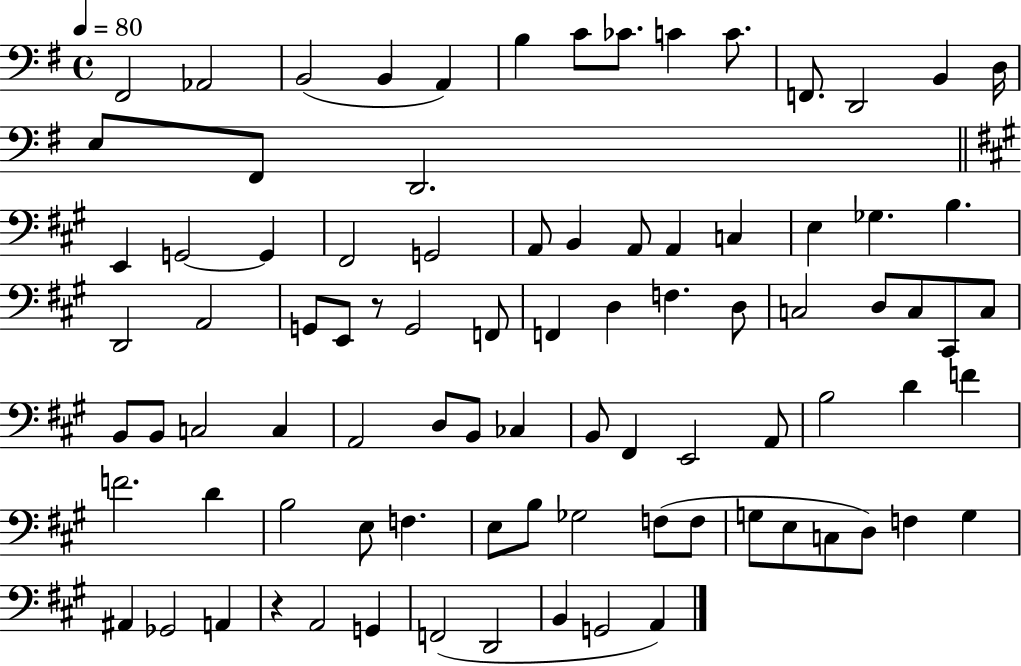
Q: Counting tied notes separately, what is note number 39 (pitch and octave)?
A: F3